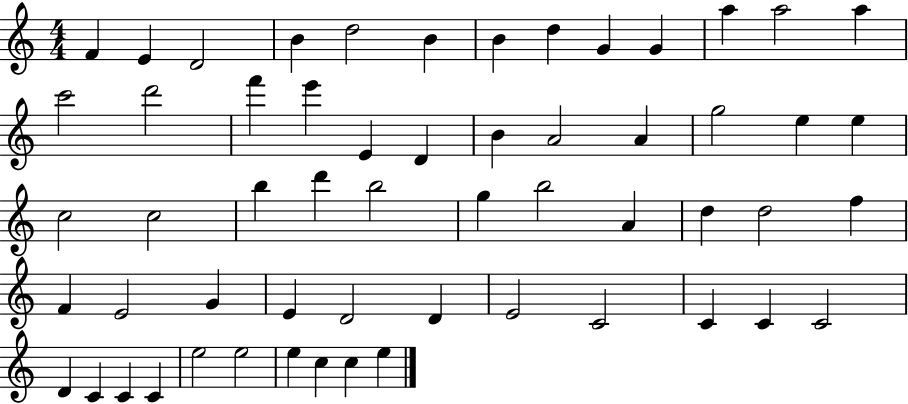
X:1
T:
M:4/4
L:1/8
K:C
F2 E2 D4 | B2 d4 B2 | B2 d2 G2 G2 | a2 a4 a2 |
c'4 d'4 | f'2 e'2 E2 D2 | B2 A4 A2 | g4 e2 e2 |
c4 c4 | b2 d'2 b4 | g2 b4 A2 | d2 d4 f2 |
F2 E4 G2 | E2 D4 D2 | E4 C4 | C2 C2 C4 |
D2 C2 C2 C2 | e4 e4 | e2 c2 c2 e2 |]